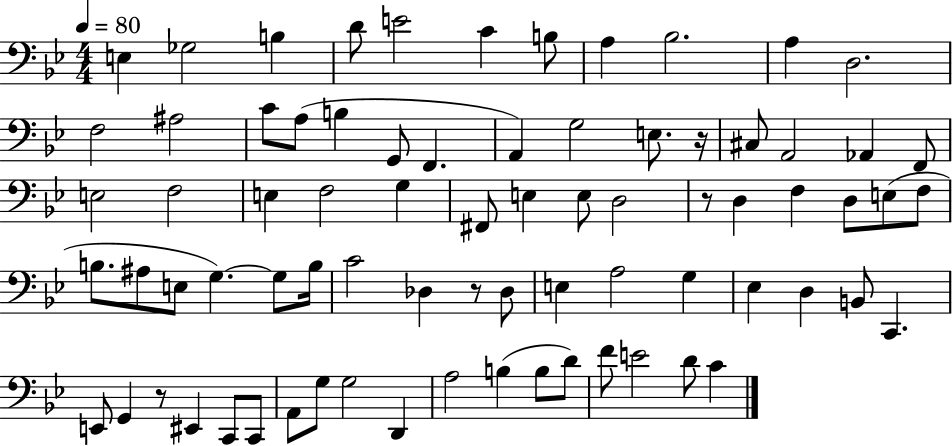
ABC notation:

X:1
T:
M:4/4
L:1/8
Q:1/4=80
K:Bb clef=bass
=E,2 _G,4 =B,2 | D =E4 C2 =B, | A,2 B,6 | A,2 D,6 |
F,4 ^A,4 | C (A, =B,2 G,, F,,3 | A,,2) G,4 =E,3/2 z/2 | ^C, A,,4 _A,,2 F,, |
=E,4 F,4 | =E,2 F,4 G,2 | ^F,, =E,2 =E, D,4 | z D,2 F,2 D, (=E, F, |
=B,3/2 ^A, =E, G,3-) G, =B,/2 | C4 _D,2 z _D, | =E,2 A,4 G,2 | E,2 D,2 =B,, C,,3 |
=E,, G,,2 z ^E,,2 C,, C,, | A,, G, G,4 D,,2 | A,4 (=B,2 =B, D) | F =E4 D C2 |]